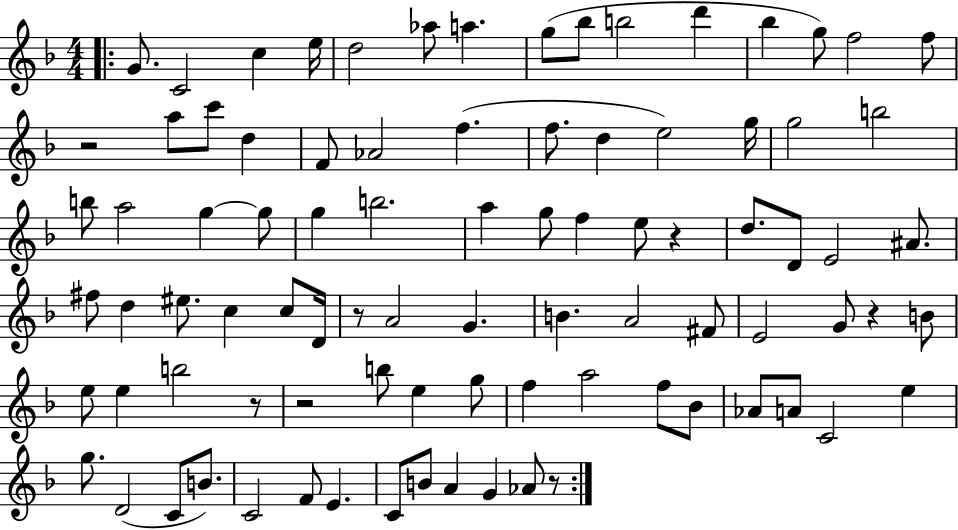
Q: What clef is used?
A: treble